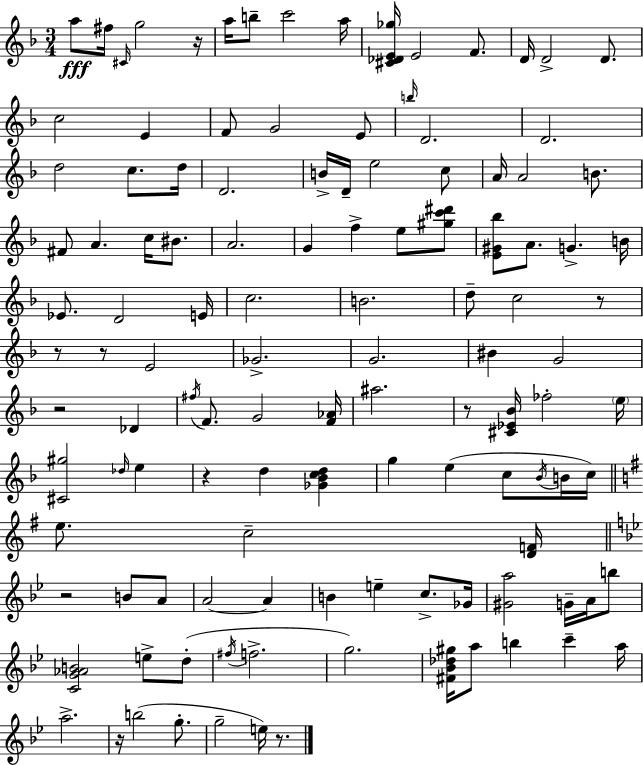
A5/e F#5/s {C#4/s} G5/h R/s A5/s B5/e C6/h A5/s [C#4,Db4,E4,Gb5]/s E4/h F4/e. D4/s D4/h D4/e. C5/h E4/q F4/e G4/h E4/e {B5/s} D4/h. D4/h. D5/h C5/e. D5/s D4/h. B4/s D4/s E5/h C5/e A4/s A4/h B4/e. F#4/e A4/q. C5/s B#4/e. A4/h. G4/q F5/q E5/e [G#5,C6,D#6]/e [E4,G#4,Bb5]/e A4/e. G4/q. B4/s Eb4/e. D4/h E4/s C5/h. B4/h. D5/e C5/h R/e R/e R/e E4/h Gb4/h. G4/h. B#4/q G4/h R/h Db4/q {F#5/s} F4/e. G4/h [F4,Ab4]/s A#5/h. R/e [C#4,Eb4,Bb4]/s Fb5/h E5/s [C#4,G#5]/h {Db5/s} E5/q R/q D5/q [Gb4,Bb4,C5,D5]/q G5/q E5/q C5/e {Bb4/s} B4/s C5/s E5/e. C5/h [D4,F4]/s R/h B4/e A4/e A4/h A4/q B4/q E5/q C5/e. Gb4/s [G#4,A5]/h G4/s A4/s B5/e [C4,G4,Ab4,B4]/h E5/e D5/e {F#5/s} F5/h. G5/h. [F#4,Bb4,Db5,G#5]/s A5/e B5/q C6/q A5/s A5/h. R/s B5/h G5/e. G5/h E5/s R/e.